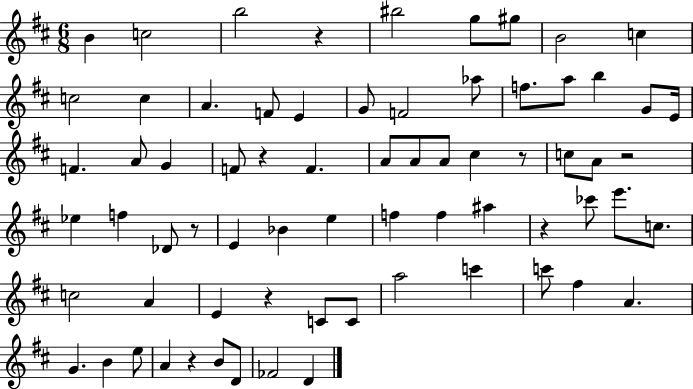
B4/q C5/h B5/h R/q B#5/h G5/e G#5/e B4/h C5/q C5/h C5/q A4/q. F4/e E4/q G4/e F4/h Ab5/e F5/e. A5/e B5/q G4/e E4/s F4/q. A4/e G4/q F4/e R/q F4/q. A4/e A4/e A4/e C#5/q R/e C5/e A4/e R/h Eb5/q F5/q Db4/e R/e E4/q Bb4/q E5/q F5/q F5/q A#5/q R/q Cb6/e E6/e. C5/e. C5/h A4/q E4/q R/q C4/e C4/e A5/h C6/q C6/e F#5/q A4/q. G4/q. B4/q E5/e A4/q R/q B4/e D4/e Fb4/h D4/q